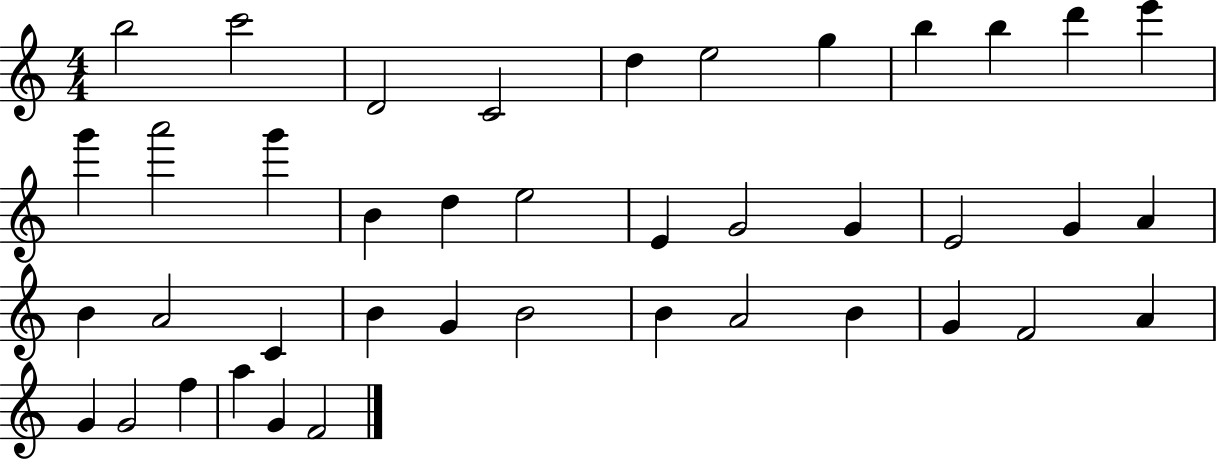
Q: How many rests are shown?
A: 0